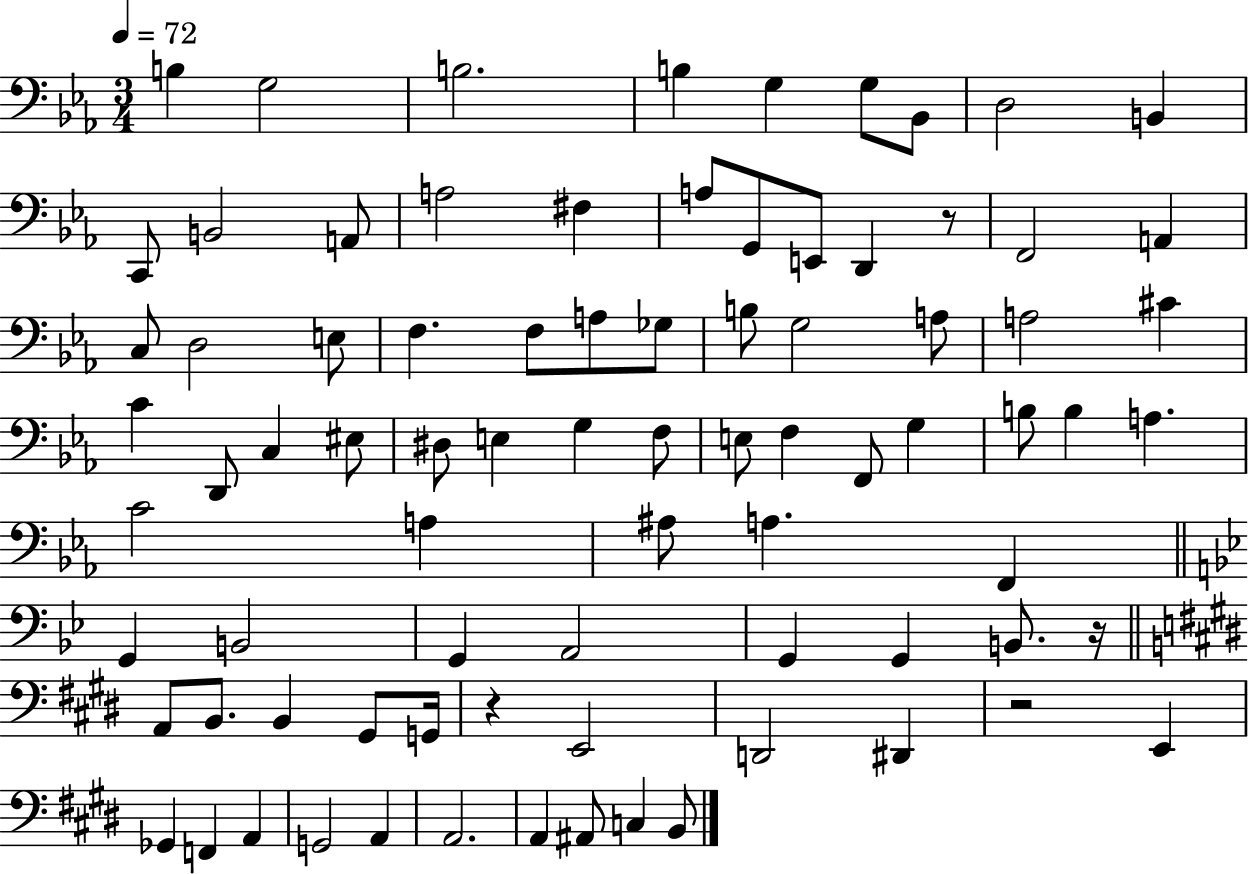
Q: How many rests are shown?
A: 4